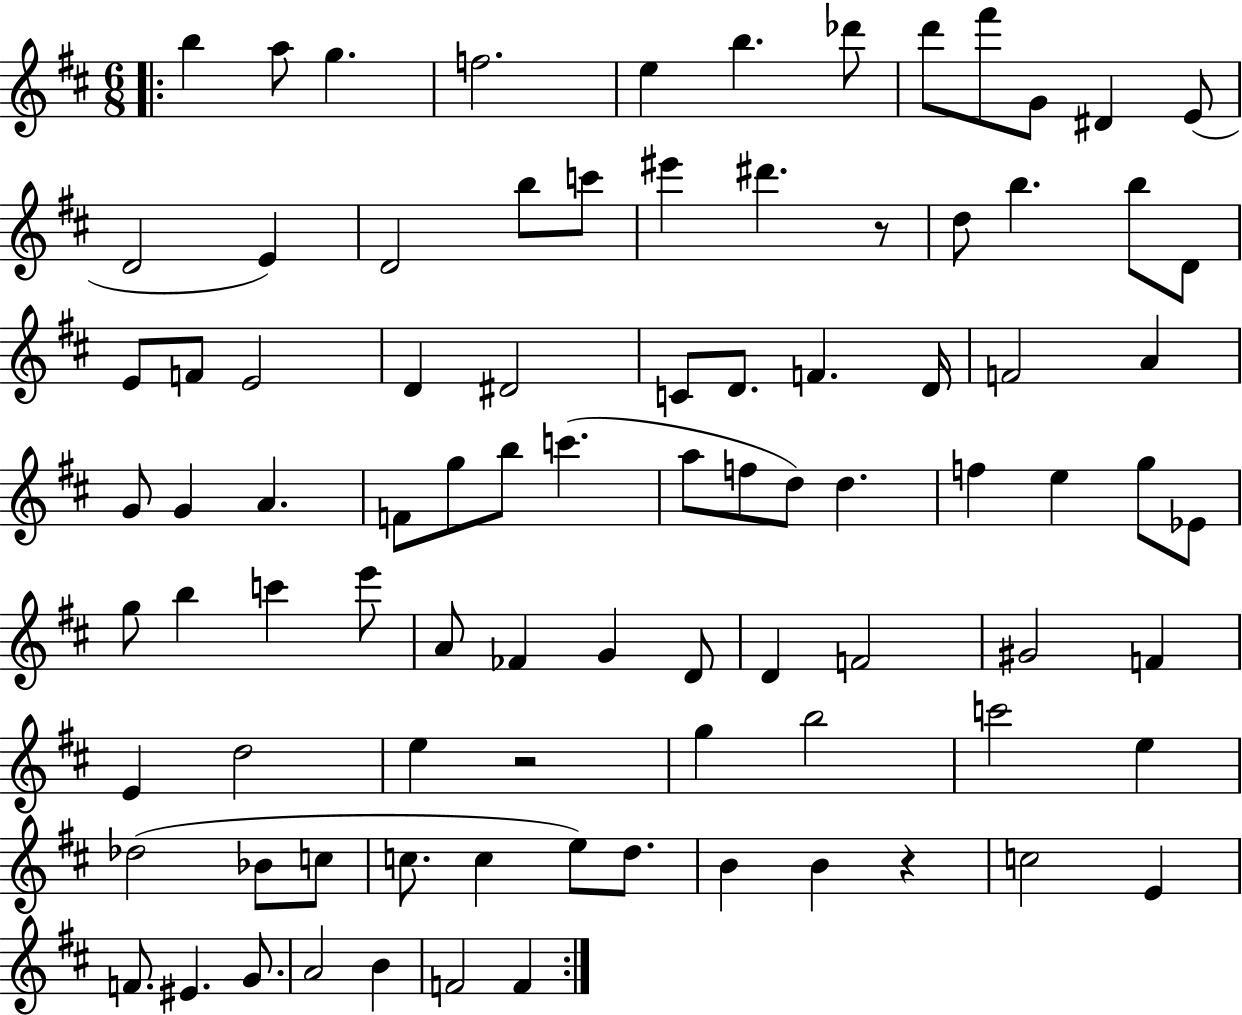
B5/q A5/e G5/q. F5/h. E5/q B5/q. Db6/e D6/e F#6/e G4/e D#4/q E4/e D4/h E4/q D4/h B5/e C6/e E#6/q D#6/q. R/e D5/e B5/q. B5/e D4/e E4/e F4/e E4/h D4/q D#4/h C4/e D4/e. F4/q. D4/s F4/h A4/q G4/e G4/q A4/q. F4/e G5/e B5/e C6/q. A5/e F5/e D5/e D5/q. F5/q E5/q G5/e Eb4/e G5/e B5/q C6/q E6/e A4/e Fb4/q G4/q D4/e D4/q F4/h G#4/h F4/q E4/q D5/h E5/q R/h G5/q B5/h C6/h E5/q Db5/h Bb4/e C5/e C5/e. C5/q E5/e D5/e. B4/q B4/q R/q C5/h E4/q F4/e. E#4/q. G4/e. A4/h B4/q F4/h F4/q